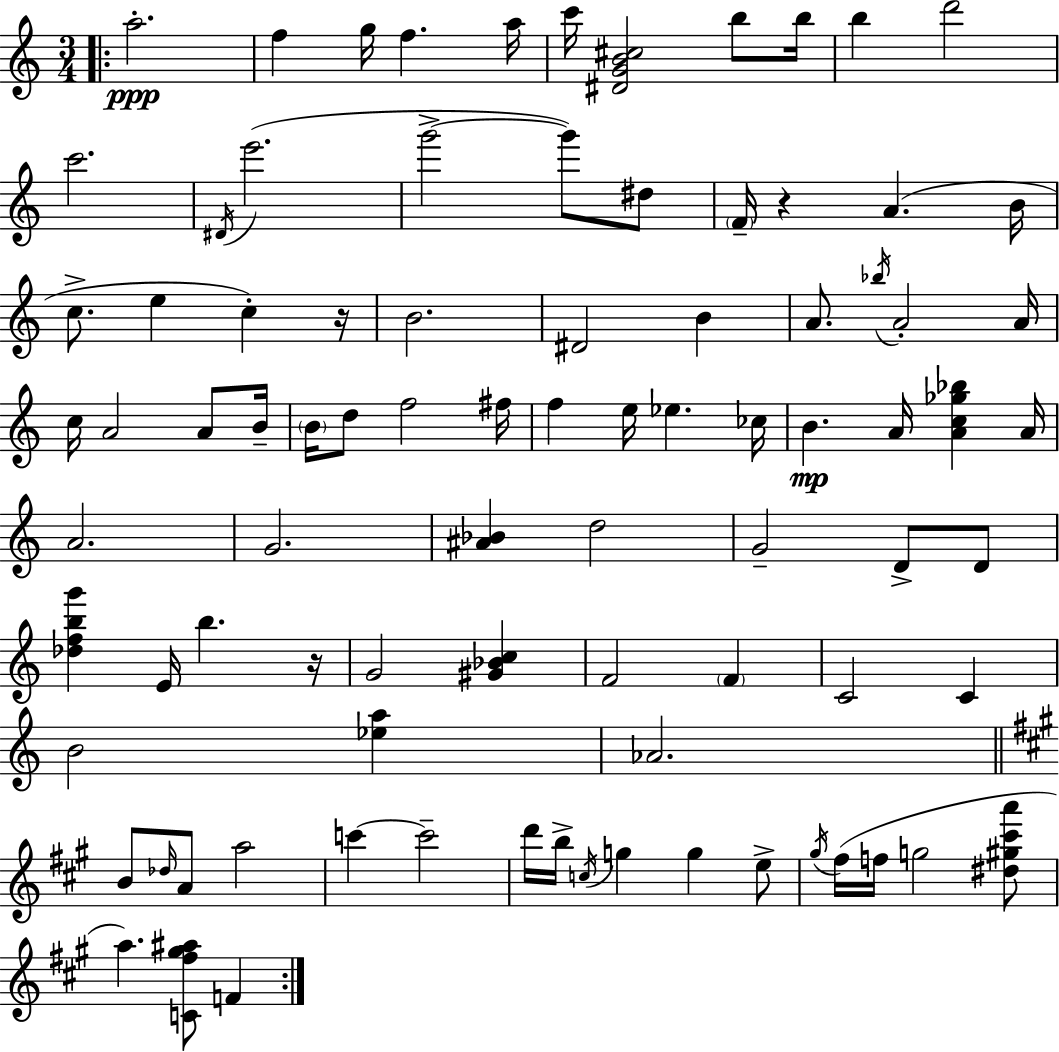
X:1
T:
M:3/4
L:1/8
K:Am
|: !ppp!.a6 | f2 g/2 f3 a/2 | c'/2 [^DGB^c]4 b b/2 | b2 d'4 |
c'6 | {/^D/2} (e'6 | !accent!g'4- g') ^d | !tenuto!F/2 z2 (A3 B/2 |
!accent!c3/2 e2 .c2) z/2 | B6 | ^D4 B2 | A3/2 {/_b/2} .A4 A/2 |
c/2 A4 A !tenuto!B/2 | B/2 d f4 ^f/2 | f2 e/2 _e3 _c/2 | !mp!B3 A/2 [Ac_g_b]2 A/2 |
A6 | G6 | [^A_B]2 d4 | !tenuto!G4 !accent!D D |
[_dfbg']2 E/2 b3 z/2 | G4 [^G_Bc]2 | F4 F2 | C4 C2 |
B4 [_ea]2 | _A6 ||
K:A
B {_d/2} A a4 | =c'2- !tenuto!=c'4 | d'/2 !accent!b/2 {/=c/2} =g2 =g2 !accent!e | {/g/2} (f/2 =f/2 =g4 [^d^gc'a'] |
a3) [=Cfg^a] =F2 :|